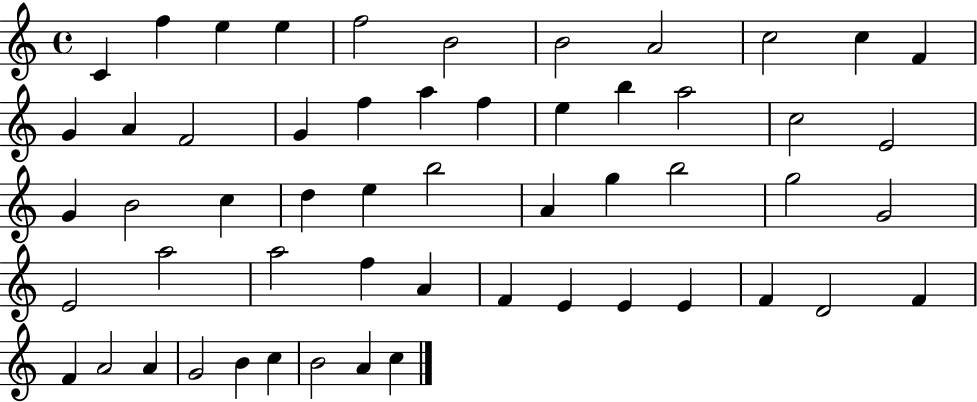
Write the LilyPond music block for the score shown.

{
  \clef treble
  \time 4/4
  \defaultTimeSignature
  \key c \major
  c'4 f''4 e''4 e''4 | f''2 b'2 | b'2 a'2 | c''2 c''4 f'4 | \break g'4 a'4 f'2 | g'4 f''4 a''4 f''4 | e''4 b''4 a''2 | c''2 e'2 | \break g'4 b'2 c''4 | d''4 e''4 b''2 | a'4 g''4 b''2 | g''2 g'2 | \break e'2 a''2 | a''2 f''4 a'4 | f'4 e'4 e'4 e'4 | f'4 d'2 f'4 | \break f'4 a'2 a'4 | g'2 b'4 c''4 | b'2 a'4 c''4 | \bar "|."
}